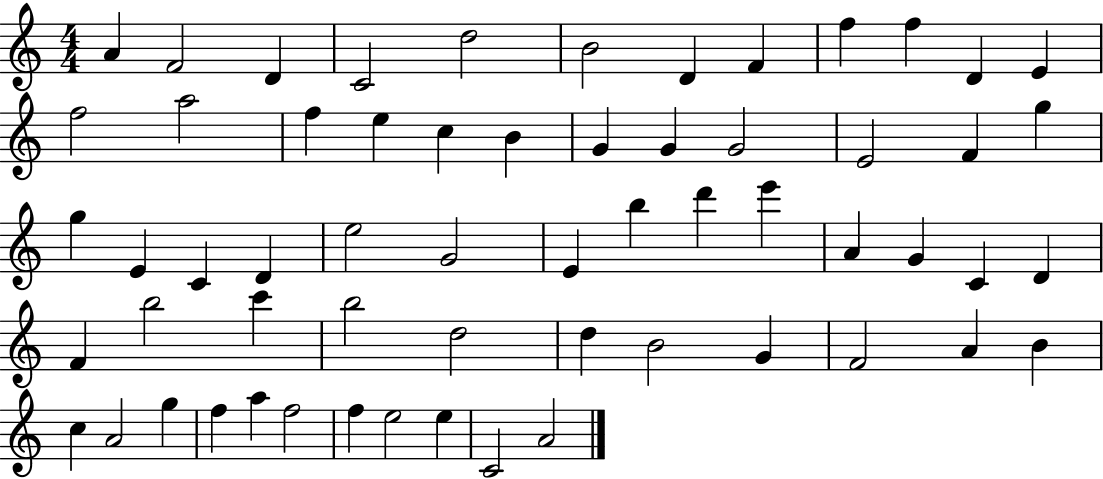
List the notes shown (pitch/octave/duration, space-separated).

A4/q F4/h D4/q C4/h D5/h B4/h D4/q F4/q F5/q F5/q D4/q E4/q F5/h A5/h F5/q E5/q C5/q B4/q G4/q G4/q G4/h E4/h F4/q G5/q G5/q E4/q C4/q D4/q E5/h G4/h E4/q B5/q D6/q E6/q A4/q G4/q C4/q D4/q F4/q B5/h C6/q B5/h D5/h D5/q B4/h G4/q F4/h A4/q B4/q C5/q A4/h G5/q F5/q A5/q F5/h F5/q E5/h E5/q C4/h A4/h